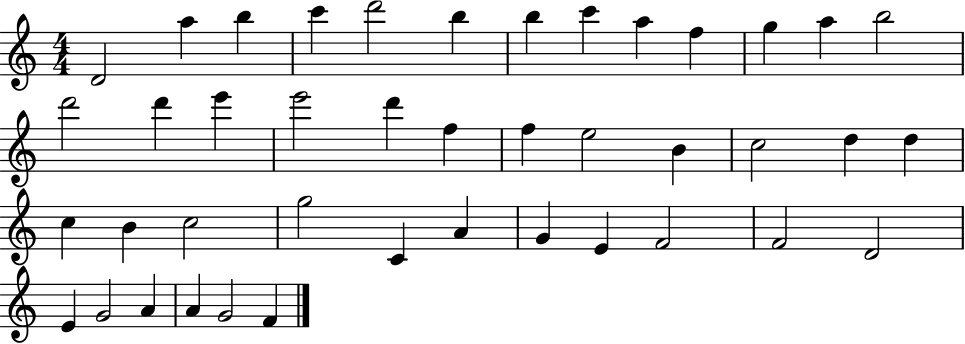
D4/h A5/q B5/q C6/q D6/h B5/q B5/q C6/q A5/q F5/q G5/q A5/q B5/h D6/h D6/q E6/q E6/h D6/q F5/q F5/q E5/h B4/q C5/h D5/q D5/q C5/q B4/q C5/h G5/h C4/q A4/q G4/q E4/q F4/h F4/h D4/h E4/q G4/h A4/q A4/q G4/h F4/q